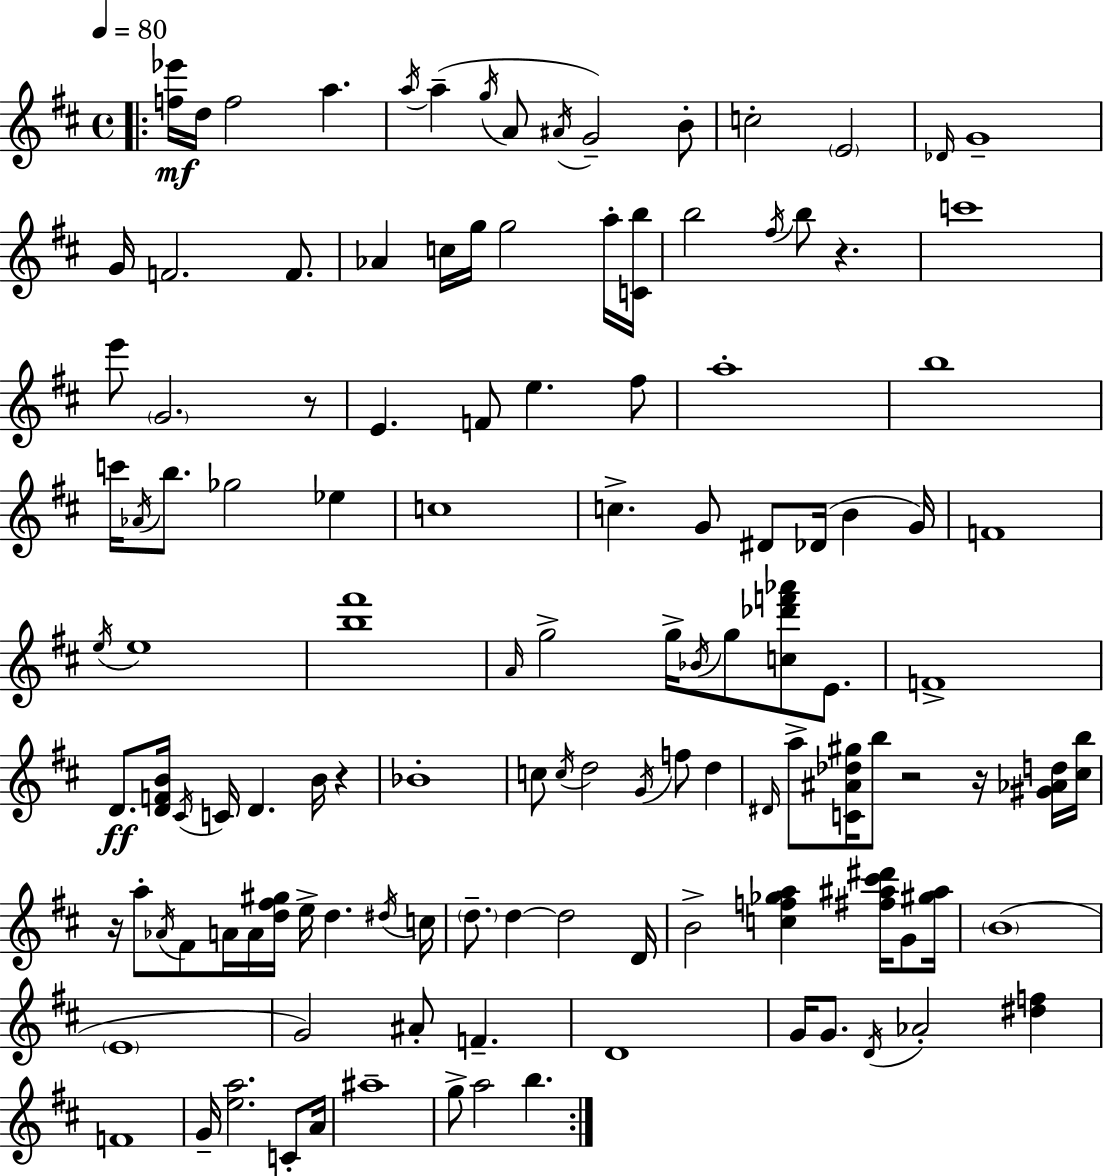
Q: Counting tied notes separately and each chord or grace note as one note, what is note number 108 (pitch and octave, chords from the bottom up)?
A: Ab4